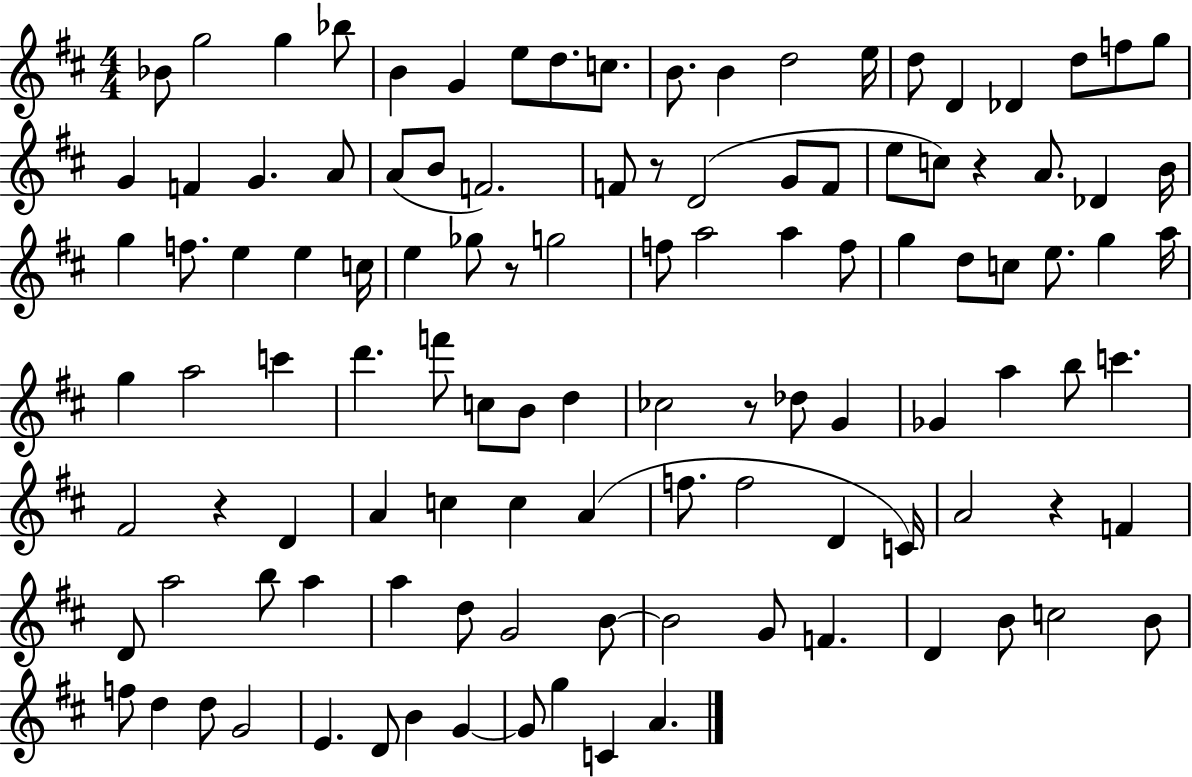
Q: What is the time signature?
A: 4/4